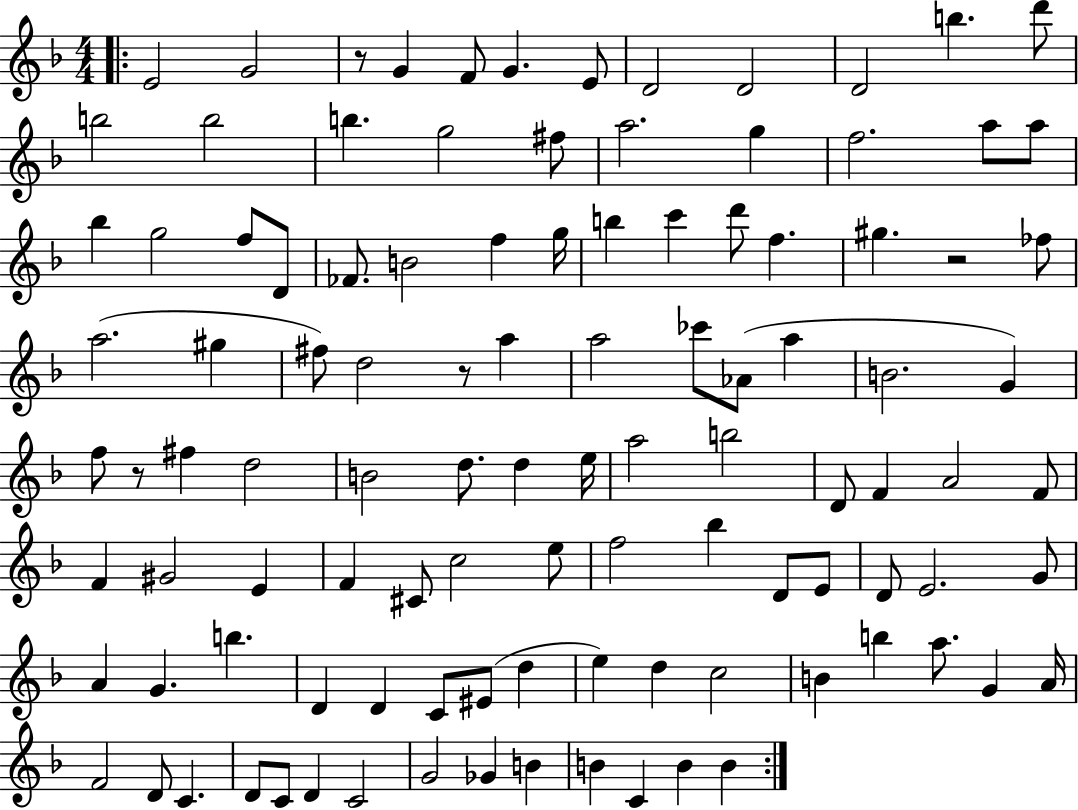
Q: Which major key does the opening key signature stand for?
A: F major